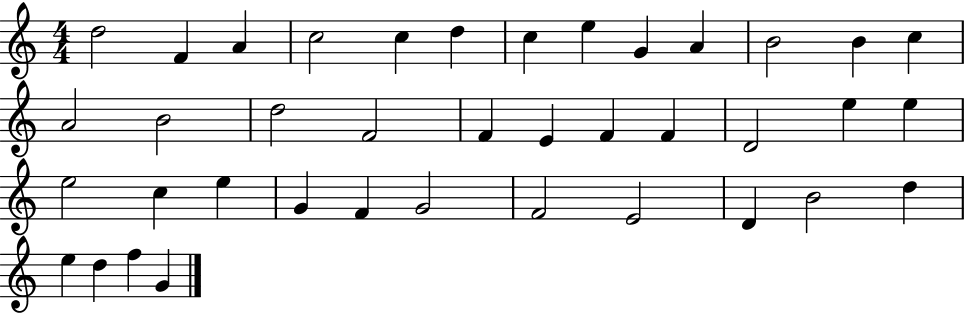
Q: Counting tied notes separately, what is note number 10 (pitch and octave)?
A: A4